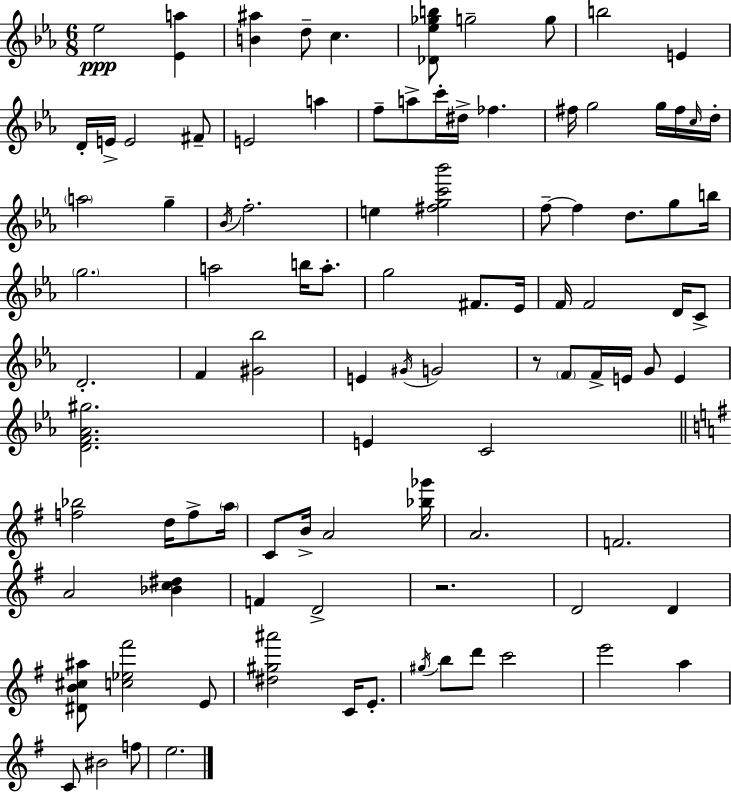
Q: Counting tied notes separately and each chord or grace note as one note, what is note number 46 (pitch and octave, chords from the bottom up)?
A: F4